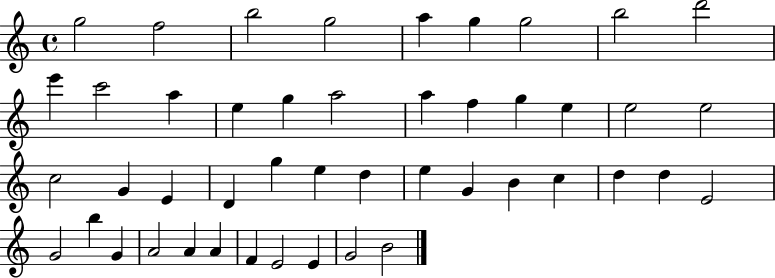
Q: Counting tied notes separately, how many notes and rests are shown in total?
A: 46